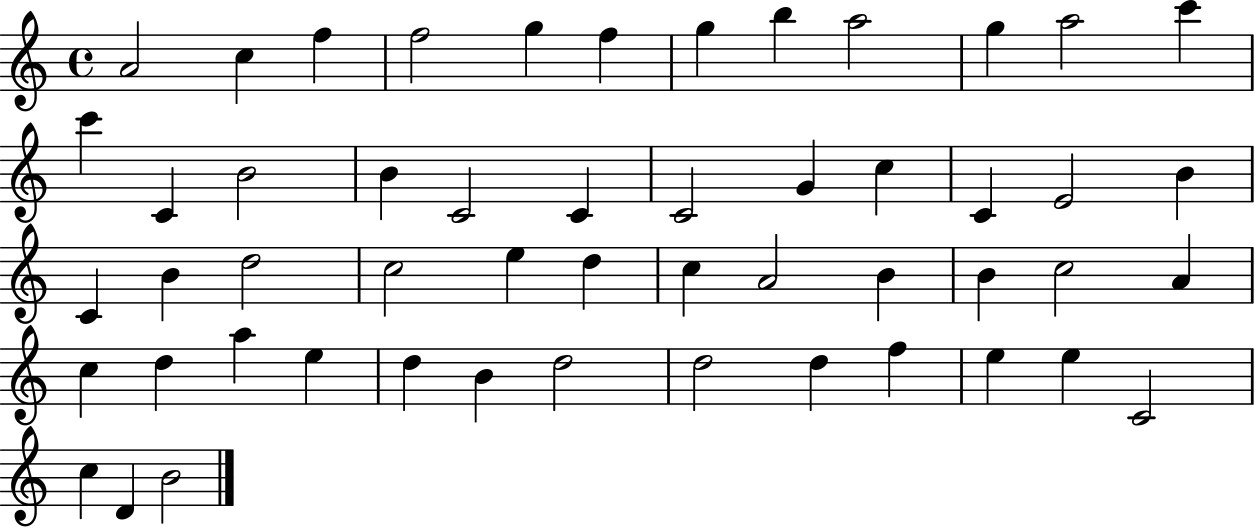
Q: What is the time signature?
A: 4/4